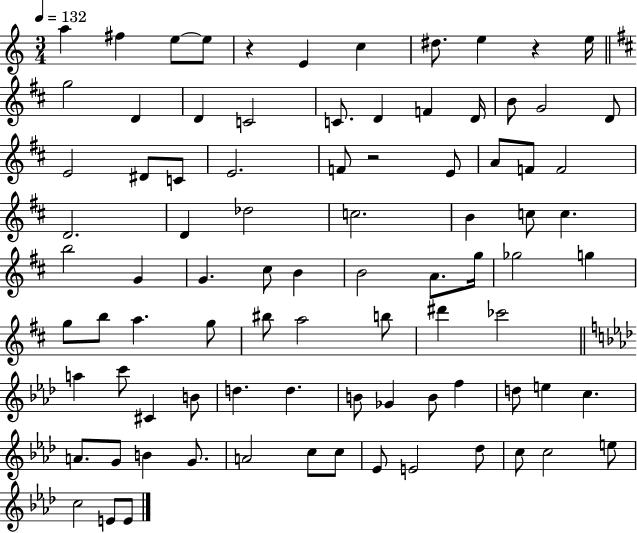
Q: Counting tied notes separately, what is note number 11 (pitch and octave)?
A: D4